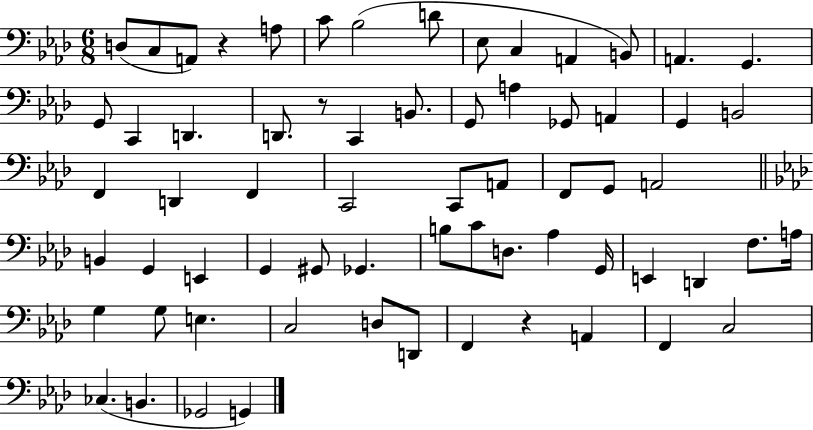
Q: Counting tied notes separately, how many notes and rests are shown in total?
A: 66